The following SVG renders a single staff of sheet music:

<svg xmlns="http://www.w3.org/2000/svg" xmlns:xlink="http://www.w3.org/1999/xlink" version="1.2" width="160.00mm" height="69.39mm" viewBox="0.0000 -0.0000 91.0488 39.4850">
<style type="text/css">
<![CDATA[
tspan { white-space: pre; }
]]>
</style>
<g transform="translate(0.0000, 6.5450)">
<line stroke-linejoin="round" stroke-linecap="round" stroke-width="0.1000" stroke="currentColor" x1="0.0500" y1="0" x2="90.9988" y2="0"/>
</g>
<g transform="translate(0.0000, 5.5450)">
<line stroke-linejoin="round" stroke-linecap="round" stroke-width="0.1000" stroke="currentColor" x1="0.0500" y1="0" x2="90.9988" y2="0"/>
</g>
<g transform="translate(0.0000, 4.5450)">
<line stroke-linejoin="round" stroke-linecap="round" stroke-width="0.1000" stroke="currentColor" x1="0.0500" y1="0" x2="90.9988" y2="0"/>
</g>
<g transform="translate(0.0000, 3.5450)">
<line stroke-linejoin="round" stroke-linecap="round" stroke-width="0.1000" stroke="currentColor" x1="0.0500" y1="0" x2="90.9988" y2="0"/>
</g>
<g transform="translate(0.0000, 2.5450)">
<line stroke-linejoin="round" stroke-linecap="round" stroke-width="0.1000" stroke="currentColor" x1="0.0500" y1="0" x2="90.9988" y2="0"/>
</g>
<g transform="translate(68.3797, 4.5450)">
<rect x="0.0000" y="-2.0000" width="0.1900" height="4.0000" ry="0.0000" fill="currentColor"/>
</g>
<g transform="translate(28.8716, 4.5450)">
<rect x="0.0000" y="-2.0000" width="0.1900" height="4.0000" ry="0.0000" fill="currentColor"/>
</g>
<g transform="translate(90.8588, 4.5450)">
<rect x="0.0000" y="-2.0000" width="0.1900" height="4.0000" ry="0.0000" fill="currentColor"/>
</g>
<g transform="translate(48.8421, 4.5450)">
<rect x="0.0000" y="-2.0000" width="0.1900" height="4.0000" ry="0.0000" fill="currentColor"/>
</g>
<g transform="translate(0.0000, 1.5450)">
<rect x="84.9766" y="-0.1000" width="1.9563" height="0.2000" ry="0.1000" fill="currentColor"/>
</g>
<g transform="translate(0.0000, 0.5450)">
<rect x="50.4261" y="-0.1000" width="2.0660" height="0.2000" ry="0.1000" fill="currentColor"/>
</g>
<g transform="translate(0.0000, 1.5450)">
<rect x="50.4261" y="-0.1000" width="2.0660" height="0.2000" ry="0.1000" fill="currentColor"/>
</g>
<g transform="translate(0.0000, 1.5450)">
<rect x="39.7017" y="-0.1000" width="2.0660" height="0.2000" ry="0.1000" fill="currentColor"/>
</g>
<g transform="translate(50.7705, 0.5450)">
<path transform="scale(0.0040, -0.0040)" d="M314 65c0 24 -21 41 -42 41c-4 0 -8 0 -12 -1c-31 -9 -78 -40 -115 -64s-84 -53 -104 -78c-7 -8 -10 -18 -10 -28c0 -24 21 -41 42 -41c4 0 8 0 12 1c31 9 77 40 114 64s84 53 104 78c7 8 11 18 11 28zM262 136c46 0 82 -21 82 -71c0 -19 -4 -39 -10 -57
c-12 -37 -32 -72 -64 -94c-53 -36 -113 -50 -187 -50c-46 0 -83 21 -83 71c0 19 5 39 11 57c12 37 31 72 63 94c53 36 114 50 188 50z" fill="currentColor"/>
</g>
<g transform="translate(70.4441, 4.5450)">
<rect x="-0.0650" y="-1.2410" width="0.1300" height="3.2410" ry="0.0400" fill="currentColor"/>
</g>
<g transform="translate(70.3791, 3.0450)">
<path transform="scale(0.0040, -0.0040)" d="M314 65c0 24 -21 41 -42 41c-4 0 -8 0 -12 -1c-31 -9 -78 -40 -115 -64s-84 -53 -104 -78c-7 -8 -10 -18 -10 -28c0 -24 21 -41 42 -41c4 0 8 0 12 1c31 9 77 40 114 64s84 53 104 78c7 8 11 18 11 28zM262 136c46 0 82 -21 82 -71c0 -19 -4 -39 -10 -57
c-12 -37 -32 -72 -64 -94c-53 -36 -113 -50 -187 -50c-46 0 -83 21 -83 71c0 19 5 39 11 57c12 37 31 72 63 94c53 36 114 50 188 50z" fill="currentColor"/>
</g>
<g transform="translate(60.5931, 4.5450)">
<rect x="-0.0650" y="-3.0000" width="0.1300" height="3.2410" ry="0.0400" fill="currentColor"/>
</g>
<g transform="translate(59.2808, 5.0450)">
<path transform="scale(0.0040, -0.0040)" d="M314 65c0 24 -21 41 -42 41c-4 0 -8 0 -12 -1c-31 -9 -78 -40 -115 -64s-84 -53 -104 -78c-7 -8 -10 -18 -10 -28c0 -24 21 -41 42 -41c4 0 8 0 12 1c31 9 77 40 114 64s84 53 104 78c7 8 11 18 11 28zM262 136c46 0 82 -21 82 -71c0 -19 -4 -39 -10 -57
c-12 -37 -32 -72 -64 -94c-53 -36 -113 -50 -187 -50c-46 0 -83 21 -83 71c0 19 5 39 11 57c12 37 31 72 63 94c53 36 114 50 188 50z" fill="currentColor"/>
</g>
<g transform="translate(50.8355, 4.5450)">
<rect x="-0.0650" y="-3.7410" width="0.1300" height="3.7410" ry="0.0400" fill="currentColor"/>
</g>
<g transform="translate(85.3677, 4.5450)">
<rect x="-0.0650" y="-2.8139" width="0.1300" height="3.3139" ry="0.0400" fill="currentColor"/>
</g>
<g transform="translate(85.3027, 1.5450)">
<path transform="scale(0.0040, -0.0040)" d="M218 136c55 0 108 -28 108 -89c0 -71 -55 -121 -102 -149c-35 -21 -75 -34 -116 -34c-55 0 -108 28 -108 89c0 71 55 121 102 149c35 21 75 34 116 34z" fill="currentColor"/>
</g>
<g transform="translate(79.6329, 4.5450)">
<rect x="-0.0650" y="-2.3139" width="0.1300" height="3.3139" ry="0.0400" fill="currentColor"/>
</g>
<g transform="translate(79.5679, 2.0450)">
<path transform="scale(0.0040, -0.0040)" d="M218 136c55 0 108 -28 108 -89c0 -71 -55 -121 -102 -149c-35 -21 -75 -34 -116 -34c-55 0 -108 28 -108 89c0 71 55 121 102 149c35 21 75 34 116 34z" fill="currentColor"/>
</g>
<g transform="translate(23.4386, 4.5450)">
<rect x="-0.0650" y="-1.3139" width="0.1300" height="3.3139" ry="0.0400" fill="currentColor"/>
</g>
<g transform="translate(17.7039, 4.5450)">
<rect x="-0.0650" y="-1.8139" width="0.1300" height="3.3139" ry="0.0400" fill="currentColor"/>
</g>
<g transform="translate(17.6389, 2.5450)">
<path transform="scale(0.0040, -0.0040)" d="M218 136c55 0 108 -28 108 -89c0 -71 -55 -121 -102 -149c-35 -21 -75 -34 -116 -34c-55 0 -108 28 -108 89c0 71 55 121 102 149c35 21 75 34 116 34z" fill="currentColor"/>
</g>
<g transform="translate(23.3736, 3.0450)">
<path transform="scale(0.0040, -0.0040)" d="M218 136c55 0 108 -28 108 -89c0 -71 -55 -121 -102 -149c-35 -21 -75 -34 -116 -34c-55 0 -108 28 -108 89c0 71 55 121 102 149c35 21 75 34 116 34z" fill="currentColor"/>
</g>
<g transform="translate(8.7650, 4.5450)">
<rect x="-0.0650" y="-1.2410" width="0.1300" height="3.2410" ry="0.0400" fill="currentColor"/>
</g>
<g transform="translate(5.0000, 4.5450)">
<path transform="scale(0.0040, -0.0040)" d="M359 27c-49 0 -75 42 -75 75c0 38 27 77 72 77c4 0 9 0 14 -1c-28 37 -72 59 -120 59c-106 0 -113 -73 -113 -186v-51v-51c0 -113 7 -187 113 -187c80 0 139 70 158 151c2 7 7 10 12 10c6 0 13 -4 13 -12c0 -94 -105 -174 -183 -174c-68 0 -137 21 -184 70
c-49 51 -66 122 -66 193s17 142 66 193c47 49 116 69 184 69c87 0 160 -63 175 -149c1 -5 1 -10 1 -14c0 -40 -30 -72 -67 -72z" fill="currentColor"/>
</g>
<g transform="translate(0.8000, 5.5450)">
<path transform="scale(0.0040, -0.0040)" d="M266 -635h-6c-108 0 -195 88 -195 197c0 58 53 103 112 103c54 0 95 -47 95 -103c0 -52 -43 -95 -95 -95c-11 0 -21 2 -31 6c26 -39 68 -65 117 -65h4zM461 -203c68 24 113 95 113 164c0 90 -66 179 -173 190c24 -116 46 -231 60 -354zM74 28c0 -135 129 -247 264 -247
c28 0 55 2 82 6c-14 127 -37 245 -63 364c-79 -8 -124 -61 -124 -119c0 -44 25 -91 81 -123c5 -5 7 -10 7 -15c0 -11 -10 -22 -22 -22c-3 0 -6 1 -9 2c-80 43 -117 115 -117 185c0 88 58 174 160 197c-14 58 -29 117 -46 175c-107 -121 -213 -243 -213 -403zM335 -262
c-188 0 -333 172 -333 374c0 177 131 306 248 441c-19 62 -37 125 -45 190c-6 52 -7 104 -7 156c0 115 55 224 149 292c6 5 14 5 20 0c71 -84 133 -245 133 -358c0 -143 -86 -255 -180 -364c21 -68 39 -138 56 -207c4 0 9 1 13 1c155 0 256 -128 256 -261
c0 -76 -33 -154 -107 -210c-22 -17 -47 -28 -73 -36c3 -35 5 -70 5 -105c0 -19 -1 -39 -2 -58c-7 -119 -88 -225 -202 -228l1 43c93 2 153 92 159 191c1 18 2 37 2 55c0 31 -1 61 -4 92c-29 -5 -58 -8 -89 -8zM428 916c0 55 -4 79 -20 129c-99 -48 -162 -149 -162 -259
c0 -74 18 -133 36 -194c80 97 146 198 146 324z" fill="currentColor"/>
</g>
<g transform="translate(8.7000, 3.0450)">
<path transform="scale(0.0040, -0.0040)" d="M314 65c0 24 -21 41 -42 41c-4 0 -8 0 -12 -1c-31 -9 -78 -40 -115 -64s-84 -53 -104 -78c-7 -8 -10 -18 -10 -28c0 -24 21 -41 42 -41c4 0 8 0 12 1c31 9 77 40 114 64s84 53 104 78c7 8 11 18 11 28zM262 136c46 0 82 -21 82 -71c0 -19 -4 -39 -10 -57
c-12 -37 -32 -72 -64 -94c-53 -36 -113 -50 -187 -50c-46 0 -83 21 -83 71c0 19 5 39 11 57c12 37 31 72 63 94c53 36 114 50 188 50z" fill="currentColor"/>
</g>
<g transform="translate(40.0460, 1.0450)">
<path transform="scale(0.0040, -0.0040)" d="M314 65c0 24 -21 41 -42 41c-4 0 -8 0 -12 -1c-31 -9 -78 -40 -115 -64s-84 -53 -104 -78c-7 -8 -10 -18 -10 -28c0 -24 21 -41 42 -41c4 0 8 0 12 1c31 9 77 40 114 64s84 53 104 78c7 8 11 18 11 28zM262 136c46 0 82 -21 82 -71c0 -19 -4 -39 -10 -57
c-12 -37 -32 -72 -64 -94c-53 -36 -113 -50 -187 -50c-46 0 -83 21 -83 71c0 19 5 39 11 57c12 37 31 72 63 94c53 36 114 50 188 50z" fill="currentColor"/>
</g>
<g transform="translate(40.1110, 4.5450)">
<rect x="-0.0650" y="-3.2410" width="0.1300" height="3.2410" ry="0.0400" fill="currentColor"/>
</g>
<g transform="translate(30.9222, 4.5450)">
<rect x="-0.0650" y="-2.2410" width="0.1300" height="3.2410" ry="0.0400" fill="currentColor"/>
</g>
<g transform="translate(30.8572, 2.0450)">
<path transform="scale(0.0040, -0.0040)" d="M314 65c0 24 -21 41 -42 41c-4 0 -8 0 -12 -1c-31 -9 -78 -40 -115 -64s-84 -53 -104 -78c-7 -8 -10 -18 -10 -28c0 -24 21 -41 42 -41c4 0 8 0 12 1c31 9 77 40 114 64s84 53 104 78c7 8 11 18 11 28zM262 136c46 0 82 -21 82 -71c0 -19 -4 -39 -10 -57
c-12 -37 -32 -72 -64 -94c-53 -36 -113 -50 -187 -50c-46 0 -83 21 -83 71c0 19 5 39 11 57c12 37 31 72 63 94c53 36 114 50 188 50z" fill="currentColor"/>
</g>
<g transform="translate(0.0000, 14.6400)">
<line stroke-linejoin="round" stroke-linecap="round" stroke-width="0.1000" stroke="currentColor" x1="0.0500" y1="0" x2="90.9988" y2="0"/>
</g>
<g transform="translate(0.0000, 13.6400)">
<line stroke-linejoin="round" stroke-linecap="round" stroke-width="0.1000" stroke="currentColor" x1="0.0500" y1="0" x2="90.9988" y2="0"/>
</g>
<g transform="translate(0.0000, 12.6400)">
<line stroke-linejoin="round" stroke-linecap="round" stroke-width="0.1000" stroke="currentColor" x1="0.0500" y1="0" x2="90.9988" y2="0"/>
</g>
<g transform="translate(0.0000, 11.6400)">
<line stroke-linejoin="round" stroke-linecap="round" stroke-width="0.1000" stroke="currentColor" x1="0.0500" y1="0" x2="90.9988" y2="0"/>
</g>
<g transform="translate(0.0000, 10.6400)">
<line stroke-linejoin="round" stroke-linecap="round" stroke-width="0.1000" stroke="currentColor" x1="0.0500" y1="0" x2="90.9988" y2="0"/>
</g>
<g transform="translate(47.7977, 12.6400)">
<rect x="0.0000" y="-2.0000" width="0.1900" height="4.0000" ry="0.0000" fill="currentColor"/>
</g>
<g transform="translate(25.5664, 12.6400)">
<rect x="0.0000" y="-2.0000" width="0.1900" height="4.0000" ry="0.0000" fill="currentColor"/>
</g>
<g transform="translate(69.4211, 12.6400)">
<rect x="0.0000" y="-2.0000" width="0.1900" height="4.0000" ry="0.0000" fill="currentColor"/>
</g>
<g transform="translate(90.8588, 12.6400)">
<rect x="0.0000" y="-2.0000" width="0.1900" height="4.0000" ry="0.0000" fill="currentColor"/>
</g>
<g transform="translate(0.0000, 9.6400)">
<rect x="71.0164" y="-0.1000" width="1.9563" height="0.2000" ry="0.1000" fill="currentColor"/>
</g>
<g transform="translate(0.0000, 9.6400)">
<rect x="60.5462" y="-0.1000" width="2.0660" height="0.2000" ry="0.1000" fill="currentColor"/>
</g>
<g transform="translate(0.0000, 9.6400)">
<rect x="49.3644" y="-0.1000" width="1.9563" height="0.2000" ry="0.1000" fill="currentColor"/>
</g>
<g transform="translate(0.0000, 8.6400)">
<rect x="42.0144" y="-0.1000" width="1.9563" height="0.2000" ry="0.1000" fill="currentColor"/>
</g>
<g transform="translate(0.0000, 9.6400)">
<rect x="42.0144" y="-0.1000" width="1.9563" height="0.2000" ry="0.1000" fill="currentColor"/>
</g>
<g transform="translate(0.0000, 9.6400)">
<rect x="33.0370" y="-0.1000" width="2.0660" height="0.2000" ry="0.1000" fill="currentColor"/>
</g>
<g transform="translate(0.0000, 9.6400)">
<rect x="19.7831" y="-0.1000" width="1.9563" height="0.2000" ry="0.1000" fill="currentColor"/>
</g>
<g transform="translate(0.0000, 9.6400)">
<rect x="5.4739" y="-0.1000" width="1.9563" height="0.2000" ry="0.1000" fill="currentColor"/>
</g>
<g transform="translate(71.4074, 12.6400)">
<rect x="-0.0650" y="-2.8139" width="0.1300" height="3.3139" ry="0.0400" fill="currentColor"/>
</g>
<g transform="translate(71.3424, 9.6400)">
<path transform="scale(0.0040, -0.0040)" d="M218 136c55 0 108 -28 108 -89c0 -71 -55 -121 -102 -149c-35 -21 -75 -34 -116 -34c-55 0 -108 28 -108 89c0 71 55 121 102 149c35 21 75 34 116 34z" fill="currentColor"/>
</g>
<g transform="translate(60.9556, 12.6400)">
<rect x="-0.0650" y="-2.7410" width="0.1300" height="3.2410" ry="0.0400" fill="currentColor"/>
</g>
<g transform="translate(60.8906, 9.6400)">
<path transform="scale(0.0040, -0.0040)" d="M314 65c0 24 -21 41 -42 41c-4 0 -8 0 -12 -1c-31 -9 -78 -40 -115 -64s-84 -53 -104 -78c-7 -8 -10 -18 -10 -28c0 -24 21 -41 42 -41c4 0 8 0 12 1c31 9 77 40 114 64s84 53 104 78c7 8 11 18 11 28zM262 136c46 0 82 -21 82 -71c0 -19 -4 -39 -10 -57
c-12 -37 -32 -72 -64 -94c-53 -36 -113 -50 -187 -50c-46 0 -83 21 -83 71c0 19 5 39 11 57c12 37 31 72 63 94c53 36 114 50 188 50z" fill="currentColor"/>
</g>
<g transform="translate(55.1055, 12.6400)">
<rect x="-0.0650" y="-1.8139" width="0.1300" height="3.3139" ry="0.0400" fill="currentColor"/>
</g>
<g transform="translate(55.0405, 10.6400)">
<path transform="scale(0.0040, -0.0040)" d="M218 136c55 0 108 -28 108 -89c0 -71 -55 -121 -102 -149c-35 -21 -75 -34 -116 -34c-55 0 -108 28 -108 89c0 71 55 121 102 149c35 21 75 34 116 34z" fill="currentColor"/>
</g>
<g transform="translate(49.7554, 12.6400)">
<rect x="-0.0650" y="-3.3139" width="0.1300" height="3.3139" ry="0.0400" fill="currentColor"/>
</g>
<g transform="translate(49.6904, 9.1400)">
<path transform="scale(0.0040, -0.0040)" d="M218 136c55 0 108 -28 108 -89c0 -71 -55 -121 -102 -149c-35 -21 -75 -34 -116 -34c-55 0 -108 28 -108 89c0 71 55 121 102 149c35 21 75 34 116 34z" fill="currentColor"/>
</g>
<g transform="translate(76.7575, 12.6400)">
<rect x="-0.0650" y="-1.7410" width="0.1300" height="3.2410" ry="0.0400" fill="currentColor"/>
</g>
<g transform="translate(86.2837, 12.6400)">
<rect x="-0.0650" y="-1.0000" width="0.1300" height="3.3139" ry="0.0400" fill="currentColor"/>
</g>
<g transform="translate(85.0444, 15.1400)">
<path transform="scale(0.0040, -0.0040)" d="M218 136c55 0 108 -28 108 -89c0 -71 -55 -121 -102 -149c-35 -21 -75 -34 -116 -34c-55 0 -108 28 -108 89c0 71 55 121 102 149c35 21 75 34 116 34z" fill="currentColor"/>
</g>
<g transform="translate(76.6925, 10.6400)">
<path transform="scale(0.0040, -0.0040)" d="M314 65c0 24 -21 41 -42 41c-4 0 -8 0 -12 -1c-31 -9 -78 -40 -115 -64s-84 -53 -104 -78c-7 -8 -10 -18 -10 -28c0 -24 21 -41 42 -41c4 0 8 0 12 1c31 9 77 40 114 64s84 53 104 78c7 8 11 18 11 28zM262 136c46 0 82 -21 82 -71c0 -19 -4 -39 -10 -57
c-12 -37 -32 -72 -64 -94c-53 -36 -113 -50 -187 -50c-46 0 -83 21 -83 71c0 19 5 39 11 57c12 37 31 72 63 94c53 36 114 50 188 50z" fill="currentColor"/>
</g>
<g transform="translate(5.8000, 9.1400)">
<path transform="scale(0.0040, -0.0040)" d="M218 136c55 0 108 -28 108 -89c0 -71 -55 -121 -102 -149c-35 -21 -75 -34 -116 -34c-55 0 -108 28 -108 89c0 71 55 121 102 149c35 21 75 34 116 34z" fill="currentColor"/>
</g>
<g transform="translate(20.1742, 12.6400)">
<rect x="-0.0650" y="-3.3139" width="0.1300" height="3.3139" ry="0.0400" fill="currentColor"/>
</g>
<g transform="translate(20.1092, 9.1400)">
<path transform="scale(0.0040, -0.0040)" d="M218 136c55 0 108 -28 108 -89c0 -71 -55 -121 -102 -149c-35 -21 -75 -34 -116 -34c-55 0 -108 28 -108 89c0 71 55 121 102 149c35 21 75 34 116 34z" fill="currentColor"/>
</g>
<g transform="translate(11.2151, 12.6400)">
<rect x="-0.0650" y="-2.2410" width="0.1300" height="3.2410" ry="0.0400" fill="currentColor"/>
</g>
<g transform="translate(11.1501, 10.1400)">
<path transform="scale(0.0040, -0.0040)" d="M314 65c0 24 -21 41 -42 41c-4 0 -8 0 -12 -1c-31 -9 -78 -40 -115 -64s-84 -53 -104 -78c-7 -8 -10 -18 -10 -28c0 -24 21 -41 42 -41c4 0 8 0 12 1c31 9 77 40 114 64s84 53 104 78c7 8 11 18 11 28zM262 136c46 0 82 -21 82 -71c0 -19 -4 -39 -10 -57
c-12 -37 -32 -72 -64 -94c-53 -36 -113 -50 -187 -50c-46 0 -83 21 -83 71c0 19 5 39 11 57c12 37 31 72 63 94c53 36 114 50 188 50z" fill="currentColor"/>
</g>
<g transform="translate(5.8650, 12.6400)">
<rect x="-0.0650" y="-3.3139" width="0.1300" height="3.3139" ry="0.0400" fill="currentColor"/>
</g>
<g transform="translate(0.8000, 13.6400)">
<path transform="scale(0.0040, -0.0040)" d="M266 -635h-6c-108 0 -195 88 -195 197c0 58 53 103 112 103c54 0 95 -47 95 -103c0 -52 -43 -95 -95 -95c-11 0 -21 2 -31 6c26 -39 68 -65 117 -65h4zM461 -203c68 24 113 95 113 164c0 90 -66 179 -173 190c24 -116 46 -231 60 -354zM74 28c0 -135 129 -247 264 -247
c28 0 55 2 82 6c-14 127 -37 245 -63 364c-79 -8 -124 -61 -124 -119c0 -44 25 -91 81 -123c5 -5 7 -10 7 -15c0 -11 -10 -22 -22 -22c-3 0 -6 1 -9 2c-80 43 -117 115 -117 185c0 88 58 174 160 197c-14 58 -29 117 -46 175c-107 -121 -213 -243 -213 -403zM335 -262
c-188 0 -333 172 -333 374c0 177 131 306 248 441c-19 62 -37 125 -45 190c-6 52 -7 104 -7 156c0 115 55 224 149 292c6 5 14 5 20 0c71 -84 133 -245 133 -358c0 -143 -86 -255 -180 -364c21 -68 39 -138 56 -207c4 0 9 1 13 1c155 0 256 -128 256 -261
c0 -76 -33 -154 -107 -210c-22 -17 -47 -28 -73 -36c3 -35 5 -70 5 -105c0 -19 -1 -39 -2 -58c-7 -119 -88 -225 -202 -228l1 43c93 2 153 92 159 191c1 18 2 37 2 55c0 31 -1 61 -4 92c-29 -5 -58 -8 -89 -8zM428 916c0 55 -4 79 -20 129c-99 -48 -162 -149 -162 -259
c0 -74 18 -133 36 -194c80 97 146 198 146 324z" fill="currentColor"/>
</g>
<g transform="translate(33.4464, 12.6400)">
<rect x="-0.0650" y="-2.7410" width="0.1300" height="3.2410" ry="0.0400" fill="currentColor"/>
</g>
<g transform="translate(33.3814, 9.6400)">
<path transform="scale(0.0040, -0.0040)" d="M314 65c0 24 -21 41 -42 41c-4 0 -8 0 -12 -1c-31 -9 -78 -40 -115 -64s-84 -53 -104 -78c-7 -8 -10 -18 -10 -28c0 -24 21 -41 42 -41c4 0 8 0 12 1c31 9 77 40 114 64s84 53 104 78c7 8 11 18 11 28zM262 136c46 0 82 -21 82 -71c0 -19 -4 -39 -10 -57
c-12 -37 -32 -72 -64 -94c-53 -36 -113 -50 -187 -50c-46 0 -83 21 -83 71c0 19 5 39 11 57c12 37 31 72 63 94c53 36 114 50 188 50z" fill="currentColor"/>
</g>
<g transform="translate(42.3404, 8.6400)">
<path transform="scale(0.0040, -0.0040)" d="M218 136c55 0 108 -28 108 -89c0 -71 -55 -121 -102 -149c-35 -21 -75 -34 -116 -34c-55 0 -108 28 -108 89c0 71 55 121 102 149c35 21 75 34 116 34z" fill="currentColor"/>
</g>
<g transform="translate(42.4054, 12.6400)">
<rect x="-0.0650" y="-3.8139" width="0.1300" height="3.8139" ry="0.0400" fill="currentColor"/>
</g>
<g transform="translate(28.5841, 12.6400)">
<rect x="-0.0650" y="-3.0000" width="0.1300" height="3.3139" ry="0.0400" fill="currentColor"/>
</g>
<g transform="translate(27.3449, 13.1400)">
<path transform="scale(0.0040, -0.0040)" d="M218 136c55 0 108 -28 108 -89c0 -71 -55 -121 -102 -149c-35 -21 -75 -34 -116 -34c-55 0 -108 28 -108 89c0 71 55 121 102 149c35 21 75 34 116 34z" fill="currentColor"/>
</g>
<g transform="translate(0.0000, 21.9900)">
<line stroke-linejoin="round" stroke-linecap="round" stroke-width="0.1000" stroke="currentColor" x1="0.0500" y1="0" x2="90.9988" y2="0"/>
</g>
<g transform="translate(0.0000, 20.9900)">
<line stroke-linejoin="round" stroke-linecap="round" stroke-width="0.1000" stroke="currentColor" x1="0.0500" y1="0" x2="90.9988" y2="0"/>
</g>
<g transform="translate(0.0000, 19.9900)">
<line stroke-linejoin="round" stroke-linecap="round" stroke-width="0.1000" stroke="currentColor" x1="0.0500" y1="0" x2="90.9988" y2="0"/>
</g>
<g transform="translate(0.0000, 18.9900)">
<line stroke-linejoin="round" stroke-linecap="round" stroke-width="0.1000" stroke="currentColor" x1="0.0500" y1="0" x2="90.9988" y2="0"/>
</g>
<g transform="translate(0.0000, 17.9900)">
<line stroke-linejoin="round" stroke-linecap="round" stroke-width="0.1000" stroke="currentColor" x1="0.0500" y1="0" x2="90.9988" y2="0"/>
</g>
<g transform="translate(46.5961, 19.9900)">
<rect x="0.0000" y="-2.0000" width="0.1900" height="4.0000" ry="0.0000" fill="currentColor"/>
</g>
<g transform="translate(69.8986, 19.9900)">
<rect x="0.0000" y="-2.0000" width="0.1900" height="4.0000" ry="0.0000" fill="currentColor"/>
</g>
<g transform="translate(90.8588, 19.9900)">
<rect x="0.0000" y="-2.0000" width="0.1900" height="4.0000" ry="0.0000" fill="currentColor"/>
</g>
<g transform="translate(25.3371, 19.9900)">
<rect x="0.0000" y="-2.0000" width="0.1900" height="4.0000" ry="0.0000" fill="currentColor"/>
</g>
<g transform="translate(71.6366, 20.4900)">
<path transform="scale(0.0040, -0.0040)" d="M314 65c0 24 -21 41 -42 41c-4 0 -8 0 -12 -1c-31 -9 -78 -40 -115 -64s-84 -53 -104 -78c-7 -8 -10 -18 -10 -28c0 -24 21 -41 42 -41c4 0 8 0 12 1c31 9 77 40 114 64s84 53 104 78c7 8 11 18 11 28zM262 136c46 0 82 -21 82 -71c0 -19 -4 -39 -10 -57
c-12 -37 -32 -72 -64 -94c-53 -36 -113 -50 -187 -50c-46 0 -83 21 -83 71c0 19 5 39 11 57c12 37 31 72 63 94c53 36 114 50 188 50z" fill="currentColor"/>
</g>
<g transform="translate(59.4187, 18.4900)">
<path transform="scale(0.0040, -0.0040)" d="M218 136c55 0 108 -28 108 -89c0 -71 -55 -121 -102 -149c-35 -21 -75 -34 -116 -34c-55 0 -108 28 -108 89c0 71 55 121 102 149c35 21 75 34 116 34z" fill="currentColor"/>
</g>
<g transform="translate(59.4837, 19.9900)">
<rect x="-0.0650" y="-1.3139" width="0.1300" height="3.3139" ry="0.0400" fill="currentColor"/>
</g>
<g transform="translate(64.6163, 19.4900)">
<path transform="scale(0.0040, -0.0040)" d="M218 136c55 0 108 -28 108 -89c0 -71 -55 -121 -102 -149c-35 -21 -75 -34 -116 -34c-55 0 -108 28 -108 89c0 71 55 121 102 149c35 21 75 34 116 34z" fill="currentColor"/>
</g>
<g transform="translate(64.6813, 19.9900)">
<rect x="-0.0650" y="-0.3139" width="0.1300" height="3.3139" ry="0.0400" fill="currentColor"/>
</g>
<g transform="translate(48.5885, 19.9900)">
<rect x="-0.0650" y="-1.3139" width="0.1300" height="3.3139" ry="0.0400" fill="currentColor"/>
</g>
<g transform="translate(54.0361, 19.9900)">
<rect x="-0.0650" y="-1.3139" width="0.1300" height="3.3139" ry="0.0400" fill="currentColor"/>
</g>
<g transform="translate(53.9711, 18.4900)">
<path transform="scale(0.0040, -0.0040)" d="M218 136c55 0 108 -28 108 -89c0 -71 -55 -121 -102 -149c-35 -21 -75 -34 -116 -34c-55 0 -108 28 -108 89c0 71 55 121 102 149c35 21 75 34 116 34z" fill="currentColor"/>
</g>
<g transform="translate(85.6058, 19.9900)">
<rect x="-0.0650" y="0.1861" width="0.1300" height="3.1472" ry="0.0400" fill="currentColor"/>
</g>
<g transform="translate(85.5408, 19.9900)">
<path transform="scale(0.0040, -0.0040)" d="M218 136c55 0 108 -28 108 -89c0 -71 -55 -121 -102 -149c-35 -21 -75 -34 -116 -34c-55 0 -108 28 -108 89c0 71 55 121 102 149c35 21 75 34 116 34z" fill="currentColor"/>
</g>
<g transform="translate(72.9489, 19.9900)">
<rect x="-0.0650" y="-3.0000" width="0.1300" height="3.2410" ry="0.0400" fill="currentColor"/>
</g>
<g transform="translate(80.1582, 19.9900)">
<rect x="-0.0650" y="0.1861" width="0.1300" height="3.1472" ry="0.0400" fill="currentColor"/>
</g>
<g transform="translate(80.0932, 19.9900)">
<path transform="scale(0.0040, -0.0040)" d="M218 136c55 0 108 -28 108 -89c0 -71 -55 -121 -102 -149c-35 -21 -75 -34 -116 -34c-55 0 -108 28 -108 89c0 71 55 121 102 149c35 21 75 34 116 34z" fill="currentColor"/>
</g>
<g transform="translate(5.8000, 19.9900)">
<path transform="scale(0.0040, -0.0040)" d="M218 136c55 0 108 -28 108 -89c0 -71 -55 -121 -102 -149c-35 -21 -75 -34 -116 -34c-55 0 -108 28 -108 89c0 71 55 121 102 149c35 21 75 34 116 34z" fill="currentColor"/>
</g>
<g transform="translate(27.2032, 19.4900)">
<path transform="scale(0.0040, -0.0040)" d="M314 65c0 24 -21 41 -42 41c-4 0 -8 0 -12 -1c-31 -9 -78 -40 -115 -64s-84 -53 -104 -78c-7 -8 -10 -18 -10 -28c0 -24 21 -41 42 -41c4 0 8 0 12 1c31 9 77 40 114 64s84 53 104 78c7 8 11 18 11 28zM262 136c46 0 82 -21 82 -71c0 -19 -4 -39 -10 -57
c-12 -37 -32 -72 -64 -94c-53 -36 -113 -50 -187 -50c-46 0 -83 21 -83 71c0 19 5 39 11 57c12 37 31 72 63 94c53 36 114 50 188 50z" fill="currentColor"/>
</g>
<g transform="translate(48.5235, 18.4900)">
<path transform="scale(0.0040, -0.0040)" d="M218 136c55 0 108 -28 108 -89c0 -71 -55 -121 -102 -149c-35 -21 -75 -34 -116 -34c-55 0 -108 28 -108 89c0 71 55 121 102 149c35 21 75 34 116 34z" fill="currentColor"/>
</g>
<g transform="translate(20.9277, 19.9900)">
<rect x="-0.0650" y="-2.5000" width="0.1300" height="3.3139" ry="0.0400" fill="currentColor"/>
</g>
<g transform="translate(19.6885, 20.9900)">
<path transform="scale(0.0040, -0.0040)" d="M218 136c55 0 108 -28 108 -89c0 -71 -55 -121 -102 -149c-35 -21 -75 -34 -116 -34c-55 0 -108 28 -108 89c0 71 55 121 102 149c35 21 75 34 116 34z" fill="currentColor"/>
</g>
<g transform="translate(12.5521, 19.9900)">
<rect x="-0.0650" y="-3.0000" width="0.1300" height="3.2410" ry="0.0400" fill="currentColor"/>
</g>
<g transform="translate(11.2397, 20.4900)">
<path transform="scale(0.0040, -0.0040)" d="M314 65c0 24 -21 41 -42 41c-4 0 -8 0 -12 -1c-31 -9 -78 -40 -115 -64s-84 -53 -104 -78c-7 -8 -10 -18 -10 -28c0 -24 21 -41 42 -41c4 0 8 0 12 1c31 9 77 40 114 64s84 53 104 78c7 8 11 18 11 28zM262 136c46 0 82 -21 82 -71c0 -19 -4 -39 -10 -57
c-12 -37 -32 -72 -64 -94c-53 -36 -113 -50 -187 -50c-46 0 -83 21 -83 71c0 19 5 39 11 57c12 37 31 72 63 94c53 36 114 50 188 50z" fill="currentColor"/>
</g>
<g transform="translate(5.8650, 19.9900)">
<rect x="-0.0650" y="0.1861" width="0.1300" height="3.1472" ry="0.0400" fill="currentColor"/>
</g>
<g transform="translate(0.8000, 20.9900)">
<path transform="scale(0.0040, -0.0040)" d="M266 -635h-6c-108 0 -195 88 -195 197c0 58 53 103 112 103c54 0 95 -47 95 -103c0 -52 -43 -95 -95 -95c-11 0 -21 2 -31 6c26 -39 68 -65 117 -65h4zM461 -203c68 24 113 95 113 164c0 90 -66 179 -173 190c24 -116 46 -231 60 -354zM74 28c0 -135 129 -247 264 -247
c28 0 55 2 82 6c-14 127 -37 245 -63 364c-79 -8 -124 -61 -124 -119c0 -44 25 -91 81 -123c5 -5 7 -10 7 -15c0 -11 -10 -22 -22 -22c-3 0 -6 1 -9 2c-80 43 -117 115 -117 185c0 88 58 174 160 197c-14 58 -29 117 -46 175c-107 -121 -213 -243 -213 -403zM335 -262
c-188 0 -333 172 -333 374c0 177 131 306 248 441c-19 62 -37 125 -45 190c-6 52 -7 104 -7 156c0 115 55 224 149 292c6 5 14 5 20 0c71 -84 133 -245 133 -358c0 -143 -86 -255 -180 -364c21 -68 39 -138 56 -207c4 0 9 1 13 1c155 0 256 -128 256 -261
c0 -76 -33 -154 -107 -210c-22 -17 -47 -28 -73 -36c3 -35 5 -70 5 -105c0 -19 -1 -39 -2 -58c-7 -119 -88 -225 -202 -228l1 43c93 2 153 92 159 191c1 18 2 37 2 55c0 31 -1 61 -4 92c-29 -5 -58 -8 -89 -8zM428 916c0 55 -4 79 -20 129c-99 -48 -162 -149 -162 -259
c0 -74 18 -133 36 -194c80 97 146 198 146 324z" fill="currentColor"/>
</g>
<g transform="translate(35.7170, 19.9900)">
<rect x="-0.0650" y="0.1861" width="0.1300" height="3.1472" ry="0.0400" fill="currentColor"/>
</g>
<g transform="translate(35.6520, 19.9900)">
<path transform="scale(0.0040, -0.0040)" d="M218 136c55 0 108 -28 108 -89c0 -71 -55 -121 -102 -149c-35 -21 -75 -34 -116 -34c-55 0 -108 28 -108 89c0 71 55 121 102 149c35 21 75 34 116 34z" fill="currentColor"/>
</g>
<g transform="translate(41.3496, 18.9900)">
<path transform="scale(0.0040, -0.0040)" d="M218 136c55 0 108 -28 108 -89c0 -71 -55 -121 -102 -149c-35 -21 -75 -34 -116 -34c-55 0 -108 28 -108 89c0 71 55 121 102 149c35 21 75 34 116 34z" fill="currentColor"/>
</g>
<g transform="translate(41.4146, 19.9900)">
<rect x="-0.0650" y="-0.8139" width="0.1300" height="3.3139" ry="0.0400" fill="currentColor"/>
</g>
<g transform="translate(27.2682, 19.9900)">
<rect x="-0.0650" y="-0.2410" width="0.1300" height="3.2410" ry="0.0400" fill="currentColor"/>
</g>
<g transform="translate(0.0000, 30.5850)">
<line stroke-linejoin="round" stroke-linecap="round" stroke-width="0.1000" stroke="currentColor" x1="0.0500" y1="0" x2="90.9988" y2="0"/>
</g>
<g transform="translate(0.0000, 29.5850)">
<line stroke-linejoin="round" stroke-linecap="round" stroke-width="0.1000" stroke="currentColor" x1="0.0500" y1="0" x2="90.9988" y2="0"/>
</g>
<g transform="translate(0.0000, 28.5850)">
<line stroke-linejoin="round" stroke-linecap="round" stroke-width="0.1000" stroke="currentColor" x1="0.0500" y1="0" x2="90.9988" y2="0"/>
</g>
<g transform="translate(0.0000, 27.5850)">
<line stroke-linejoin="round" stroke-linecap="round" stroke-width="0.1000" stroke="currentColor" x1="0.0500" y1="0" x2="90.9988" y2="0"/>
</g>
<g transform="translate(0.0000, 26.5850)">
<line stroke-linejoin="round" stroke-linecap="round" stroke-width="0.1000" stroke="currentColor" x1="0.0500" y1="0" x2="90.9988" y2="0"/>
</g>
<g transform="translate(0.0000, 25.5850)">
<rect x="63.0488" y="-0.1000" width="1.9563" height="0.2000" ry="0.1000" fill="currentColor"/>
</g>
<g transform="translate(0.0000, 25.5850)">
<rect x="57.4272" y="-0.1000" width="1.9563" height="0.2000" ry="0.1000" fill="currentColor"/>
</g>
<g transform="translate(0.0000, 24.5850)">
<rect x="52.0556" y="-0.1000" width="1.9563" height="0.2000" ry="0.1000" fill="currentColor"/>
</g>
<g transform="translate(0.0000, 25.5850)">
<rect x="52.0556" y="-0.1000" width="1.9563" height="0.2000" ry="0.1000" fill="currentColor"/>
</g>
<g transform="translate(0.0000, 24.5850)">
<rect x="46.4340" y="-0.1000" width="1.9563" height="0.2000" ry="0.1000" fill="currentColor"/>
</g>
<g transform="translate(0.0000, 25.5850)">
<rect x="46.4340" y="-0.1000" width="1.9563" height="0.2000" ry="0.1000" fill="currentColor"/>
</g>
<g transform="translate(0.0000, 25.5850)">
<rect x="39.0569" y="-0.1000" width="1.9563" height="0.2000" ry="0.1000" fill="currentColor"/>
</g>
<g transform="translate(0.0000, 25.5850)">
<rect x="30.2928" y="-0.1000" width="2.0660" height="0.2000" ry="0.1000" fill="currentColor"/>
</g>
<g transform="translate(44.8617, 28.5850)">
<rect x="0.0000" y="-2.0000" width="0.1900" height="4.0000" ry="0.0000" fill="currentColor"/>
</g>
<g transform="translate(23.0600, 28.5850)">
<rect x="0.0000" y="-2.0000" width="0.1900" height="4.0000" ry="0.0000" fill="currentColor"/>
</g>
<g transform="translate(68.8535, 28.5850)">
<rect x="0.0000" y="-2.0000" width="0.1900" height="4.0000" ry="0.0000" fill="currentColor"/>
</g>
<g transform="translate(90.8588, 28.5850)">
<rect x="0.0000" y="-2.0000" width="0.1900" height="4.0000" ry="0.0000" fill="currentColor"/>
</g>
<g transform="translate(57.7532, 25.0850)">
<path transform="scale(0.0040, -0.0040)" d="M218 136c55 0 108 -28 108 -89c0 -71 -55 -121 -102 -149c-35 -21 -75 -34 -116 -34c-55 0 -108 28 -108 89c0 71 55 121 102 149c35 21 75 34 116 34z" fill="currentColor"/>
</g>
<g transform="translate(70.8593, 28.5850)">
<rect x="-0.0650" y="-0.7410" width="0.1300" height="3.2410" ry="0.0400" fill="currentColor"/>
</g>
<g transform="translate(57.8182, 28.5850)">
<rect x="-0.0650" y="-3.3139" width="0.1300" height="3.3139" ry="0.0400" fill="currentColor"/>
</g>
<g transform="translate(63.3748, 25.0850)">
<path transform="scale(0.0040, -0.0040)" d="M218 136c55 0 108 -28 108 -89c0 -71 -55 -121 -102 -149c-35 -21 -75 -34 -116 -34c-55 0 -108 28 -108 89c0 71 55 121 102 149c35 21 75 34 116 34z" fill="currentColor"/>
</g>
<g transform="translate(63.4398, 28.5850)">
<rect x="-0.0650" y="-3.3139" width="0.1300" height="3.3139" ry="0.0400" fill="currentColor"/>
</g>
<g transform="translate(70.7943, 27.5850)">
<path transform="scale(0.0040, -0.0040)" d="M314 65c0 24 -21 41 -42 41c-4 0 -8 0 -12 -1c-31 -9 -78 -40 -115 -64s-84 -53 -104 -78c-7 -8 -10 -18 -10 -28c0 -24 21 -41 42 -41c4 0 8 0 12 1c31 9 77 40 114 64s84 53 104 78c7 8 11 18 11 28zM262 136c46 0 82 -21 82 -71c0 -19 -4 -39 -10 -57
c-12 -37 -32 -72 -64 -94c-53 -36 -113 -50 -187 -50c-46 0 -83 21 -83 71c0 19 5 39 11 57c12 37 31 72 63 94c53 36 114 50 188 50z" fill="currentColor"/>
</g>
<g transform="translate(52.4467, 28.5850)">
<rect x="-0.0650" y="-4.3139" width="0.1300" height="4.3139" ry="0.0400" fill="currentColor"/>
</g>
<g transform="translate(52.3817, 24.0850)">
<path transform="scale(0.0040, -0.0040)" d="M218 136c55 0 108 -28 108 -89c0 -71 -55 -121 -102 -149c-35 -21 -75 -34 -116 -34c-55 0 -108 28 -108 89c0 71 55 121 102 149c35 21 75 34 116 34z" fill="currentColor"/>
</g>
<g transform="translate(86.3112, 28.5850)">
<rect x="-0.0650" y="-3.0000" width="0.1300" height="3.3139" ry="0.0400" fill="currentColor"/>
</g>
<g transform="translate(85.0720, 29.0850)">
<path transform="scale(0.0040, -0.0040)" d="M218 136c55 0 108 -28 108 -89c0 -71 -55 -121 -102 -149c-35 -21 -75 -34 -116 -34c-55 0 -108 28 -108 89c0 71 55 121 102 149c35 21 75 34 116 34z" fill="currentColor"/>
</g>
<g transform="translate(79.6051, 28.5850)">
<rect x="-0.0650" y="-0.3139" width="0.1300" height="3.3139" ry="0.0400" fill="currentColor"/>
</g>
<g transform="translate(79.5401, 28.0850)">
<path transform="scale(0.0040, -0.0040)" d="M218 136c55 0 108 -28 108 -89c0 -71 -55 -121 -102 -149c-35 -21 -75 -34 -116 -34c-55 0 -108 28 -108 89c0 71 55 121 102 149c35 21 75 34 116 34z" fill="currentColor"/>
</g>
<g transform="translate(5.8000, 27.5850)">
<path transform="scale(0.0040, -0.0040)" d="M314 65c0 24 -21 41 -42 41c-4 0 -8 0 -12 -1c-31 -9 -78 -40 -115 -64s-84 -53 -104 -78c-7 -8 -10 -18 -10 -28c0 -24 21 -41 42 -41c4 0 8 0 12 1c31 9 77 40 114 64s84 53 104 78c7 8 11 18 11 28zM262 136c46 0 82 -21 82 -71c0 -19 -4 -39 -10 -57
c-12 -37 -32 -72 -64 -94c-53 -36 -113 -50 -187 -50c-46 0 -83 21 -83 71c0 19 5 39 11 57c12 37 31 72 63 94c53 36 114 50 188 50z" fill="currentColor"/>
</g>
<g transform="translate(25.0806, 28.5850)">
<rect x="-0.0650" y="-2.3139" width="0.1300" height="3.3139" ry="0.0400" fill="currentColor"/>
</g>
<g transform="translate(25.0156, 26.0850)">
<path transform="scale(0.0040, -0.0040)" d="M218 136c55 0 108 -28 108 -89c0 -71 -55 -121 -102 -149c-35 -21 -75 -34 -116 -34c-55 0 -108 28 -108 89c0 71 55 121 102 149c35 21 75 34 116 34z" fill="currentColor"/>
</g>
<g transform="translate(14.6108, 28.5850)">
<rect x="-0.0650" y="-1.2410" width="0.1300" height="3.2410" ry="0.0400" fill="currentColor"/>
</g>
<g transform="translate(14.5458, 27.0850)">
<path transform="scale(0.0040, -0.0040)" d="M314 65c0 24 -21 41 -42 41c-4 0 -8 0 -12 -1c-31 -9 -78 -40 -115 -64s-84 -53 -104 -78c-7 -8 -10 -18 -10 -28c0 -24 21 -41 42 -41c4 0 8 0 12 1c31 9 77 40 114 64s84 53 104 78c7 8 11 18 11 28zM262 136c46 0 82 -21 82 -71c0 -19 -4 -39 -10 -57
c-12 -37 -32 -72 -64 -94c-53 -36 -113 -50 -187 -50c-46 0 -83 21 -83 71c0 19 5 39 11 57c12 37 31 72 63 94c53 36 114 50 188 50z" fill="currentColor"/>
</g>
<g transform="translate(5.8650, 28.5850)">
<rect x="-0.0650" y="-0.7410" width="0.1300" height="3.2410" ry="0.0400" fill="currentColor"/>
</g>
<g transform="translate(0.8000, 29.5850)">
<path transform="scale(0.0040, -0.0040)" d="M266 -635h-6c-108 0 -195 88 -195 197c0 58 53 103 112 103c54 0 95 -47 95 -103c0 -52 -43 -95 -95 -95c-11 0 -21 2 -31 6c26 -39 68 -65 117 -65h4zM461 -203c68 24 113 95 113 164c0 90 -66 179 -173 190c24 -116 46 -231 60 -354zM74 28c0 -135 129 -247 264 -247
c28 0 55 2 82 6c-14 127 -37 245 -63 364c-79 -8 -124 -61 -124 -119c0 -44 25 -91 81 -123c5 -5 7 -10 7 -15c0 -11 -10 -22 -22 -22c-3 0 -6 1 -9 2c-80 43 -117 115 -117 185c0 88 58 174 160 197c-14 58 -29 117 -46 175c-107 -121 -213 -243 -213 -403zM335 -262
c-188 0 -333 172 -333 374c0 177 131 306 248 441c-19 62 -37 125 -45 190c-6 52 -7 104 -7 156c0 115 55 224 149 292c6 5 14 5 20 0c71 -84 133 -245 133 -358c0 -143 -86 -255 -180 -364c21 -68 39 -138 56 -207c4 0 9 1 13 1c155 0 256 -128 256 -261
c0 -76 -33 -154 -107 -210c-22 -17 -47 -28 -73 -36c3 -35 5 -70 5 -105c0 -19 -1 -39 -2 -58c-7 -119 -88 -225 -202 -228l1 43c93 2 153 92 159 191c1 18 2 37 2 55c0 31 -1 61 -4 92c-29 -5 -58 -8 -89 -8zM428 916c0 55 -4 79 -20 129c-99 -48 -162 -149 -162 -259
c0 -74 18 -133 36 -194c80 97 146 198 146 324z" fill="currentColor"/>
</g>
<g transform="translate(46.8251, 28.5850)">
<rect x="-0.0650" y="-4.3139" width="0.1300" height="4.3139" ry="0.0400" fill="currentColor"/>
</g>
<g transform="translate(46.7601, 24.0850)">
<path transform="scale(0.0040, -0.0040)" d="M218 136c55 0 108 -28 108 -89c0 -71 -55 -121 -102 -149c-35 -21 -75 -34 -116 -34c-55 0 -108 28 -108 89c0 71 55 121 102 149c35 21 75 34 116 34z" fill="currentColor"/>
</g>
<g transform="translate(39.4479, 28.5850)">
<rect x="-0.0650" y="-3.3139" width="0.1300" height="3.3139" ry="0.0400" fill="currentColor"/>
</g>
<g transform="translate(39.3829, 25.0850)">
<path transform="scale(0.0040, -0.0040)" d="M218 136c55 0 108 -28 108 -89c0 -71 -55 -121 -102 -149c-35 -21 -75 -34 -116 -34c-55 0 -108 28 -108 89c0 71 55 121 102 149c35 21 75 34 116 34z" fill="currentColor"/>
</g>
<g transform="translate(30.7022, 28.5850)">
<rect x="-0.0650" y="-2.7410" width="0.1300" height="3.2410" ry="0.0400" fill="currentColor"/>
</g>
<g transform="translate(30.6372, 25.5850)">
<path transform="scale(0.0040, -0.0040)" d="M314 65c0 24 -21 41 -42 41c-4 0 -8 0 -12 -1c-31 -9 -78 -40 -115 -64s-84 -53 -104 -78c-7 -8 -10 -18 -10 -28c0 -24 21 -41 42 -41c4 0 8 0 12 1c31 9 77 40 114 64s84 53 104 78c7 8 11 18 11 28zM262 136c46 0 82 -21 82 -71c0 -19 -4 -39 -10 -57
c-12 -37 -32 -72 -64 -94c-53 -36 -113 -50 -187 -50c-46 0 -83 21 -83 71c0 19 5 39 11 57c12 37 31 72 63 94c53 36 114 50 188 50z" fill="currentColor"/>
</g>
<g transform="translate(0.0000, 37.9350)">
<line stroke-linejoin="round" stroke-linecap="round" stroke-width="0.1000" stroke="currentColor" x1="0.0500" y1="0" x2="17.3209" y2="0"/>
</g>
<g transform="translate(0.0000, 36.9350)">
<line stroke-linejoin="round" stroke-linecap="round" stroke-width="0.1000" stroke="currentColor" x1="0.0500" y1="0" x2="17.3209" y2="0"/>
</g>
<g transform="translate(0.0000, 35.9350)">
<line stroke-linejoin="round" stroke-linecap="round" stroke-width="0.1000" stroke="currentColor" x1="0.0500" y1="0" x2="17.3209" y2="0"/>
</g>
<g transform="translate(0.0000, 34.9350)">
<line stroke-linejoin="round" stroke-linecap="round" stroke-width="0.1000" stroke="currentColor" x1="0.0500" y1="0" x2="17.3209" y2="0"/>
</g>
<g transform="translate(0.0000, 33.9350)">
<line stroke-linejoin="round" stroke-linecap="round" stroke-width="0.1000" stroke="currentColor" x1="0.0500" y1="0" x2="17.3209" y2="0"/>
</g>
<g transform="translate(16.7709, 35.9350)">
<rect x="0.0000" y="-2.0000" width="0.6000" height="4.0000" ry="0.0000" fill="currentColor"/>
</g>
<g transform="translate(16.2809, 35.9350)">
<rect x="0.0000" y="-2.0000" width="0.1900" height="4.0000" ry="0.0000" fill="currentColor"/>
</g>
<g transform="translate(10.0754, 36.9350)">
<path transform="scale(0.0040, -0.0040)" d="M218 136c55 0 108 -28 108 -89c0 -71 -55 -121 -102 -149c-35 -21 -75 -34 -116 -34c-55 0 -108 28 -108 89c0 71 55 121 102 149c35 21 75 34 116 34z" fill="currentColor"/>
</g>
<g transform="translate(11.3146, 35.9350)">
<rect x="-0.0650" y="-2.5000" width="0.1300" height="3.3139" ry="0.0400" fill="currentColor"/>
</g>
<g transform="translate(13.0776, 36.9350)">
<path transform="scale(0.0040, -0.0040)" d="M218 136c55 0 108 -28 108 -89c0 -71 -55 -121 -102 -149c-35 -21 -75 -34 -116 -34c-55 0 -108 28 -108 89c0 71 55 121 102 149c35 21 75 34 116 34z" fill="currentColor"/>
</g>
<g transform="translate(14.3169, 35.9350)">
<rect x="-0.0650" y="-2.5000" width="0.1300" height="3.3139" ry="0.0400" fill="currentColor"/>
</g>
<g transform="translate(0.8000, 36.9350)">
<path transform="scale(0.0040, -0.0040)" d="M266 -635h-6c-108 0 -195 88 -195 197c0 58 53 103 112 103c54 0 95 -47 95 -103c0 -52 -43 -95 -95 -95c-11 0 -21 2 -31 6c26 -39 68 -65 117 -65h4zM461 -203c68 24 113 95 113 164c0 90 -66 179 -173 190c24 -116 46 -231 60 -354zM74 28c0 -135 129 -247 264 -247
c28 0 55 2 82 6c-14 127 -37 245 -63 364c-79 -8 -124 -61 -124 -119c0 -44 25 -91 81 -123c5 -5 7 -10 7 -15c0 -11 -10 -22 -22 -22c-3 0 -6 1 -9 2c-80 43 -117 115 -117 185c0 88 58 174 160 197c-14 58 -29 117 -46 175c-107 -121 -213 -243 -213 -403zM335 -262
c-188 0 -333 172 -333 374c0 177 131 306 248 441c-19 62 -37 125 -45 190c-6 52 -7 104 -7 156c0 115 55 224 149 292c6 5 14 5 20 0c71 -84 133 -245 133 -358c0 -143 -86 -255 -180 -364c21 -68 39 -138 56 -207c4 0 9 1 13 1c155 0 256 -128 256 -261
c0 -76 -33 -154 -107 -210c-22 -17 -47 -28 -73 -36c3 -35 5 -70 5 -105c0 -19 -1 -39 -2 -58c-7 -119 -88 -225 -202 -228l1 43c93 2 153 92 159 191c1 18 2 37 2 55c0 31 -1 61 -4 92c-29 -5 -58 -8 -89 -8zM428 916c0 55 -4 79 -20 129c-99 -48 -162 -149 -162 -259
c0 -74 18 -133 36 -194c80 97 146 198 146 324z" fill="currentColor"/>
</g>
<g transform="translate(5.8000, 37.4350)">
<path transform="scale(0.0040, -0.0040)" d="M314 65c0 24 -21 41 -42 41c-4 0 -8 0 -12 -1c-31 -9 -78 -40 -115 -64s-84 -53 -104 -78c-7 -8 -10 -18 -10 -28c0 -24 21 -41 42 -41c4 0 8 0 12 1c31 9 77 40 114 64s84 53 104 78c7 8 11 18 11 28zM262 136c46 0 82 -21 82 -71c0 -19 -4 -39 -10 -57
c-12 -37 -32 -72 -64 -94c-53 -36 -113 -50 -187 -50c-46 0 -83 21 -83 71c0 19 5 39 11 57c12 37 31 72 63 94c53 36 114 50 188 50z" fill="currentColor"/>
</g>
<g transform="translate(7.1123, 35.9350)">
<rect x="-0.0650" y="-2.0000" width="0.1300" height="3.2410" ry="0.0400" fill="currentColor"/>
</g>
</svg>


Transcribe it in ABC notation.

X:1
T:
M:C
L:1/8
K:C
e4 f2 e2 | g4 b4 | c'4 A4 | e4 g2 a2 |
b2 g4 b2 | A2 a4 c'2 | b2 f2 a4 | a2 f4 D2 |
B2 A4 G2 | c4 B2 d2 | e2 e2 e2 c2 | A4 B2 B2 |
d4 e4 | g2 a4 b2 | d'2 d'2 b2 b2 | d4 c2 A2 |
F4 G2 G2 |]